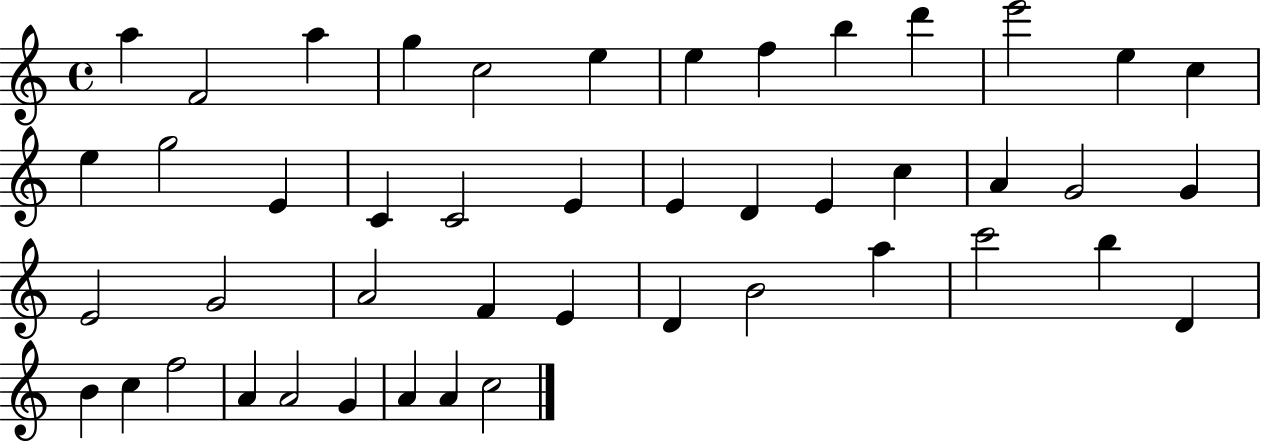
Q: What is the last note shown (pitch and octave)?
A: C5